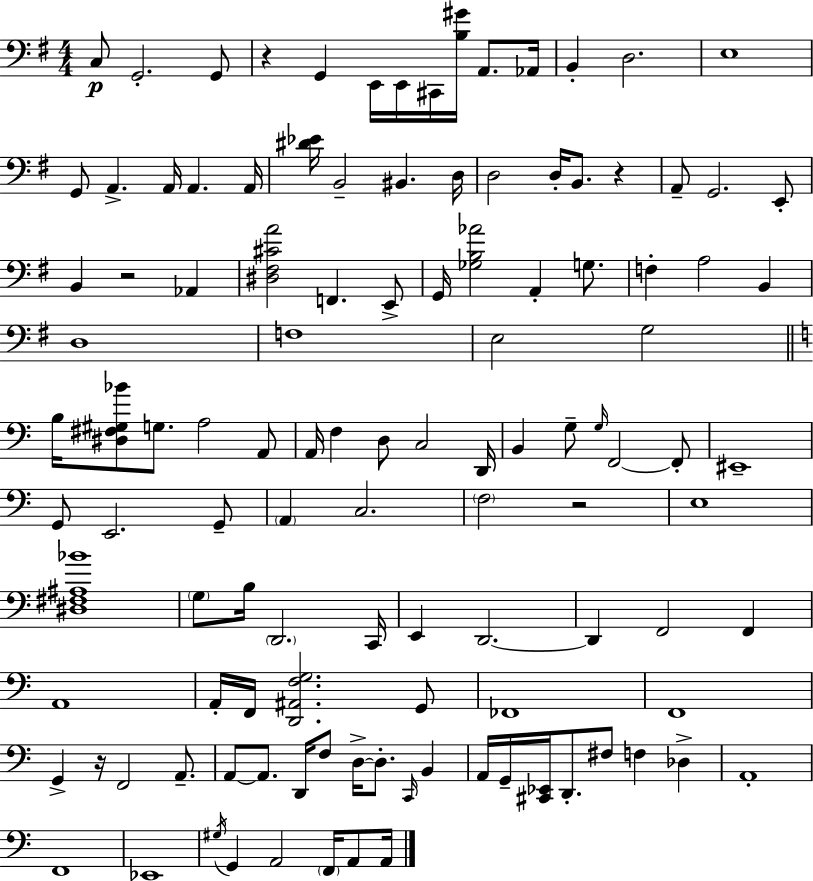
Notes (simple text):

C3/e G2/h. G2/e R/q G2/q E2/s E2/s C#2/s [B3,G#4]/s A2/e. Ab2/s B2/q D3/h. E3/w G2/e A2/q. A2/s A2/q. A2/s [D#4,Eb4]/s B2/h B#2/q. D3/s D3/h D3/s B2/e. R/q A2/e G2/h. E2/e B2/q R/h Ab2/q [D#3,F#3,C#4,A4]/h F2/q. E2/e G2/s [Gb3,B3,Ab4]/h A2/q G3/e. F3/q A3/h B2/q D3/w F3/w E3/h G3/h B3/s [D#3,F#3,G#3,Bb4]/e G3/e. A3/h A2/e A2/s F3/q D3/e C3/h D2/s B2/q G3/e {G3/s} F2/h F2/e E#2/w G2/e E2/h. G2/e A2/q C3/h. F3/h R/h E3/w [D#3,F#3,A#3,Bb4]/w G3/e B3/s D2/h. C2/s E2/q D2/h. D2/q F2/h F2/q A2/w A2/s F2/s [D2,A#2,F3,G3]/h. G2/e Fb2/w F2/w G2/q R/s F2/h A2/e. A2/e A2/e. D2/s F3/e D3/s D3/e. {C2/s} B2/q A2/s G2/s [C#2,Eb2]/s D2/e. F#3/e F3/q Db3/q A2/w F2/w Eb2/w {G#3/s} G2/q A2/h F2/s A2/e A2/s